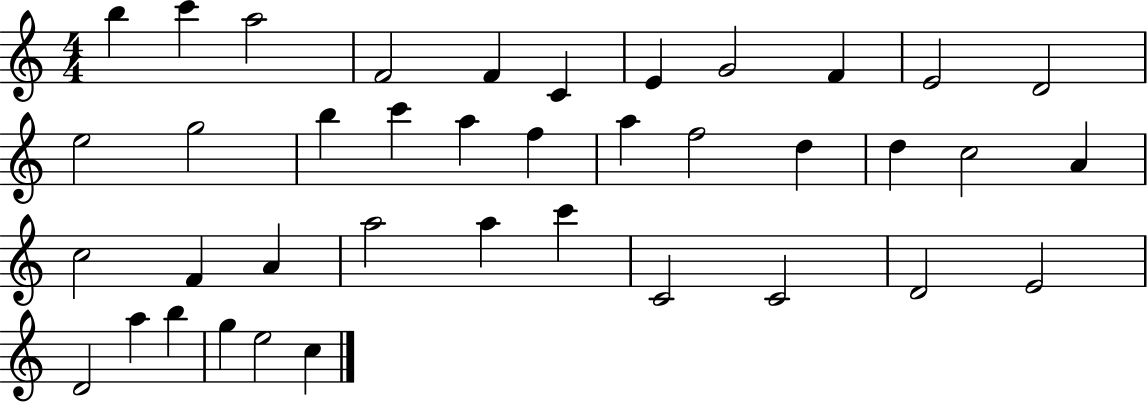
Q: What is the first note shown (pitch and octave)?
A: B5